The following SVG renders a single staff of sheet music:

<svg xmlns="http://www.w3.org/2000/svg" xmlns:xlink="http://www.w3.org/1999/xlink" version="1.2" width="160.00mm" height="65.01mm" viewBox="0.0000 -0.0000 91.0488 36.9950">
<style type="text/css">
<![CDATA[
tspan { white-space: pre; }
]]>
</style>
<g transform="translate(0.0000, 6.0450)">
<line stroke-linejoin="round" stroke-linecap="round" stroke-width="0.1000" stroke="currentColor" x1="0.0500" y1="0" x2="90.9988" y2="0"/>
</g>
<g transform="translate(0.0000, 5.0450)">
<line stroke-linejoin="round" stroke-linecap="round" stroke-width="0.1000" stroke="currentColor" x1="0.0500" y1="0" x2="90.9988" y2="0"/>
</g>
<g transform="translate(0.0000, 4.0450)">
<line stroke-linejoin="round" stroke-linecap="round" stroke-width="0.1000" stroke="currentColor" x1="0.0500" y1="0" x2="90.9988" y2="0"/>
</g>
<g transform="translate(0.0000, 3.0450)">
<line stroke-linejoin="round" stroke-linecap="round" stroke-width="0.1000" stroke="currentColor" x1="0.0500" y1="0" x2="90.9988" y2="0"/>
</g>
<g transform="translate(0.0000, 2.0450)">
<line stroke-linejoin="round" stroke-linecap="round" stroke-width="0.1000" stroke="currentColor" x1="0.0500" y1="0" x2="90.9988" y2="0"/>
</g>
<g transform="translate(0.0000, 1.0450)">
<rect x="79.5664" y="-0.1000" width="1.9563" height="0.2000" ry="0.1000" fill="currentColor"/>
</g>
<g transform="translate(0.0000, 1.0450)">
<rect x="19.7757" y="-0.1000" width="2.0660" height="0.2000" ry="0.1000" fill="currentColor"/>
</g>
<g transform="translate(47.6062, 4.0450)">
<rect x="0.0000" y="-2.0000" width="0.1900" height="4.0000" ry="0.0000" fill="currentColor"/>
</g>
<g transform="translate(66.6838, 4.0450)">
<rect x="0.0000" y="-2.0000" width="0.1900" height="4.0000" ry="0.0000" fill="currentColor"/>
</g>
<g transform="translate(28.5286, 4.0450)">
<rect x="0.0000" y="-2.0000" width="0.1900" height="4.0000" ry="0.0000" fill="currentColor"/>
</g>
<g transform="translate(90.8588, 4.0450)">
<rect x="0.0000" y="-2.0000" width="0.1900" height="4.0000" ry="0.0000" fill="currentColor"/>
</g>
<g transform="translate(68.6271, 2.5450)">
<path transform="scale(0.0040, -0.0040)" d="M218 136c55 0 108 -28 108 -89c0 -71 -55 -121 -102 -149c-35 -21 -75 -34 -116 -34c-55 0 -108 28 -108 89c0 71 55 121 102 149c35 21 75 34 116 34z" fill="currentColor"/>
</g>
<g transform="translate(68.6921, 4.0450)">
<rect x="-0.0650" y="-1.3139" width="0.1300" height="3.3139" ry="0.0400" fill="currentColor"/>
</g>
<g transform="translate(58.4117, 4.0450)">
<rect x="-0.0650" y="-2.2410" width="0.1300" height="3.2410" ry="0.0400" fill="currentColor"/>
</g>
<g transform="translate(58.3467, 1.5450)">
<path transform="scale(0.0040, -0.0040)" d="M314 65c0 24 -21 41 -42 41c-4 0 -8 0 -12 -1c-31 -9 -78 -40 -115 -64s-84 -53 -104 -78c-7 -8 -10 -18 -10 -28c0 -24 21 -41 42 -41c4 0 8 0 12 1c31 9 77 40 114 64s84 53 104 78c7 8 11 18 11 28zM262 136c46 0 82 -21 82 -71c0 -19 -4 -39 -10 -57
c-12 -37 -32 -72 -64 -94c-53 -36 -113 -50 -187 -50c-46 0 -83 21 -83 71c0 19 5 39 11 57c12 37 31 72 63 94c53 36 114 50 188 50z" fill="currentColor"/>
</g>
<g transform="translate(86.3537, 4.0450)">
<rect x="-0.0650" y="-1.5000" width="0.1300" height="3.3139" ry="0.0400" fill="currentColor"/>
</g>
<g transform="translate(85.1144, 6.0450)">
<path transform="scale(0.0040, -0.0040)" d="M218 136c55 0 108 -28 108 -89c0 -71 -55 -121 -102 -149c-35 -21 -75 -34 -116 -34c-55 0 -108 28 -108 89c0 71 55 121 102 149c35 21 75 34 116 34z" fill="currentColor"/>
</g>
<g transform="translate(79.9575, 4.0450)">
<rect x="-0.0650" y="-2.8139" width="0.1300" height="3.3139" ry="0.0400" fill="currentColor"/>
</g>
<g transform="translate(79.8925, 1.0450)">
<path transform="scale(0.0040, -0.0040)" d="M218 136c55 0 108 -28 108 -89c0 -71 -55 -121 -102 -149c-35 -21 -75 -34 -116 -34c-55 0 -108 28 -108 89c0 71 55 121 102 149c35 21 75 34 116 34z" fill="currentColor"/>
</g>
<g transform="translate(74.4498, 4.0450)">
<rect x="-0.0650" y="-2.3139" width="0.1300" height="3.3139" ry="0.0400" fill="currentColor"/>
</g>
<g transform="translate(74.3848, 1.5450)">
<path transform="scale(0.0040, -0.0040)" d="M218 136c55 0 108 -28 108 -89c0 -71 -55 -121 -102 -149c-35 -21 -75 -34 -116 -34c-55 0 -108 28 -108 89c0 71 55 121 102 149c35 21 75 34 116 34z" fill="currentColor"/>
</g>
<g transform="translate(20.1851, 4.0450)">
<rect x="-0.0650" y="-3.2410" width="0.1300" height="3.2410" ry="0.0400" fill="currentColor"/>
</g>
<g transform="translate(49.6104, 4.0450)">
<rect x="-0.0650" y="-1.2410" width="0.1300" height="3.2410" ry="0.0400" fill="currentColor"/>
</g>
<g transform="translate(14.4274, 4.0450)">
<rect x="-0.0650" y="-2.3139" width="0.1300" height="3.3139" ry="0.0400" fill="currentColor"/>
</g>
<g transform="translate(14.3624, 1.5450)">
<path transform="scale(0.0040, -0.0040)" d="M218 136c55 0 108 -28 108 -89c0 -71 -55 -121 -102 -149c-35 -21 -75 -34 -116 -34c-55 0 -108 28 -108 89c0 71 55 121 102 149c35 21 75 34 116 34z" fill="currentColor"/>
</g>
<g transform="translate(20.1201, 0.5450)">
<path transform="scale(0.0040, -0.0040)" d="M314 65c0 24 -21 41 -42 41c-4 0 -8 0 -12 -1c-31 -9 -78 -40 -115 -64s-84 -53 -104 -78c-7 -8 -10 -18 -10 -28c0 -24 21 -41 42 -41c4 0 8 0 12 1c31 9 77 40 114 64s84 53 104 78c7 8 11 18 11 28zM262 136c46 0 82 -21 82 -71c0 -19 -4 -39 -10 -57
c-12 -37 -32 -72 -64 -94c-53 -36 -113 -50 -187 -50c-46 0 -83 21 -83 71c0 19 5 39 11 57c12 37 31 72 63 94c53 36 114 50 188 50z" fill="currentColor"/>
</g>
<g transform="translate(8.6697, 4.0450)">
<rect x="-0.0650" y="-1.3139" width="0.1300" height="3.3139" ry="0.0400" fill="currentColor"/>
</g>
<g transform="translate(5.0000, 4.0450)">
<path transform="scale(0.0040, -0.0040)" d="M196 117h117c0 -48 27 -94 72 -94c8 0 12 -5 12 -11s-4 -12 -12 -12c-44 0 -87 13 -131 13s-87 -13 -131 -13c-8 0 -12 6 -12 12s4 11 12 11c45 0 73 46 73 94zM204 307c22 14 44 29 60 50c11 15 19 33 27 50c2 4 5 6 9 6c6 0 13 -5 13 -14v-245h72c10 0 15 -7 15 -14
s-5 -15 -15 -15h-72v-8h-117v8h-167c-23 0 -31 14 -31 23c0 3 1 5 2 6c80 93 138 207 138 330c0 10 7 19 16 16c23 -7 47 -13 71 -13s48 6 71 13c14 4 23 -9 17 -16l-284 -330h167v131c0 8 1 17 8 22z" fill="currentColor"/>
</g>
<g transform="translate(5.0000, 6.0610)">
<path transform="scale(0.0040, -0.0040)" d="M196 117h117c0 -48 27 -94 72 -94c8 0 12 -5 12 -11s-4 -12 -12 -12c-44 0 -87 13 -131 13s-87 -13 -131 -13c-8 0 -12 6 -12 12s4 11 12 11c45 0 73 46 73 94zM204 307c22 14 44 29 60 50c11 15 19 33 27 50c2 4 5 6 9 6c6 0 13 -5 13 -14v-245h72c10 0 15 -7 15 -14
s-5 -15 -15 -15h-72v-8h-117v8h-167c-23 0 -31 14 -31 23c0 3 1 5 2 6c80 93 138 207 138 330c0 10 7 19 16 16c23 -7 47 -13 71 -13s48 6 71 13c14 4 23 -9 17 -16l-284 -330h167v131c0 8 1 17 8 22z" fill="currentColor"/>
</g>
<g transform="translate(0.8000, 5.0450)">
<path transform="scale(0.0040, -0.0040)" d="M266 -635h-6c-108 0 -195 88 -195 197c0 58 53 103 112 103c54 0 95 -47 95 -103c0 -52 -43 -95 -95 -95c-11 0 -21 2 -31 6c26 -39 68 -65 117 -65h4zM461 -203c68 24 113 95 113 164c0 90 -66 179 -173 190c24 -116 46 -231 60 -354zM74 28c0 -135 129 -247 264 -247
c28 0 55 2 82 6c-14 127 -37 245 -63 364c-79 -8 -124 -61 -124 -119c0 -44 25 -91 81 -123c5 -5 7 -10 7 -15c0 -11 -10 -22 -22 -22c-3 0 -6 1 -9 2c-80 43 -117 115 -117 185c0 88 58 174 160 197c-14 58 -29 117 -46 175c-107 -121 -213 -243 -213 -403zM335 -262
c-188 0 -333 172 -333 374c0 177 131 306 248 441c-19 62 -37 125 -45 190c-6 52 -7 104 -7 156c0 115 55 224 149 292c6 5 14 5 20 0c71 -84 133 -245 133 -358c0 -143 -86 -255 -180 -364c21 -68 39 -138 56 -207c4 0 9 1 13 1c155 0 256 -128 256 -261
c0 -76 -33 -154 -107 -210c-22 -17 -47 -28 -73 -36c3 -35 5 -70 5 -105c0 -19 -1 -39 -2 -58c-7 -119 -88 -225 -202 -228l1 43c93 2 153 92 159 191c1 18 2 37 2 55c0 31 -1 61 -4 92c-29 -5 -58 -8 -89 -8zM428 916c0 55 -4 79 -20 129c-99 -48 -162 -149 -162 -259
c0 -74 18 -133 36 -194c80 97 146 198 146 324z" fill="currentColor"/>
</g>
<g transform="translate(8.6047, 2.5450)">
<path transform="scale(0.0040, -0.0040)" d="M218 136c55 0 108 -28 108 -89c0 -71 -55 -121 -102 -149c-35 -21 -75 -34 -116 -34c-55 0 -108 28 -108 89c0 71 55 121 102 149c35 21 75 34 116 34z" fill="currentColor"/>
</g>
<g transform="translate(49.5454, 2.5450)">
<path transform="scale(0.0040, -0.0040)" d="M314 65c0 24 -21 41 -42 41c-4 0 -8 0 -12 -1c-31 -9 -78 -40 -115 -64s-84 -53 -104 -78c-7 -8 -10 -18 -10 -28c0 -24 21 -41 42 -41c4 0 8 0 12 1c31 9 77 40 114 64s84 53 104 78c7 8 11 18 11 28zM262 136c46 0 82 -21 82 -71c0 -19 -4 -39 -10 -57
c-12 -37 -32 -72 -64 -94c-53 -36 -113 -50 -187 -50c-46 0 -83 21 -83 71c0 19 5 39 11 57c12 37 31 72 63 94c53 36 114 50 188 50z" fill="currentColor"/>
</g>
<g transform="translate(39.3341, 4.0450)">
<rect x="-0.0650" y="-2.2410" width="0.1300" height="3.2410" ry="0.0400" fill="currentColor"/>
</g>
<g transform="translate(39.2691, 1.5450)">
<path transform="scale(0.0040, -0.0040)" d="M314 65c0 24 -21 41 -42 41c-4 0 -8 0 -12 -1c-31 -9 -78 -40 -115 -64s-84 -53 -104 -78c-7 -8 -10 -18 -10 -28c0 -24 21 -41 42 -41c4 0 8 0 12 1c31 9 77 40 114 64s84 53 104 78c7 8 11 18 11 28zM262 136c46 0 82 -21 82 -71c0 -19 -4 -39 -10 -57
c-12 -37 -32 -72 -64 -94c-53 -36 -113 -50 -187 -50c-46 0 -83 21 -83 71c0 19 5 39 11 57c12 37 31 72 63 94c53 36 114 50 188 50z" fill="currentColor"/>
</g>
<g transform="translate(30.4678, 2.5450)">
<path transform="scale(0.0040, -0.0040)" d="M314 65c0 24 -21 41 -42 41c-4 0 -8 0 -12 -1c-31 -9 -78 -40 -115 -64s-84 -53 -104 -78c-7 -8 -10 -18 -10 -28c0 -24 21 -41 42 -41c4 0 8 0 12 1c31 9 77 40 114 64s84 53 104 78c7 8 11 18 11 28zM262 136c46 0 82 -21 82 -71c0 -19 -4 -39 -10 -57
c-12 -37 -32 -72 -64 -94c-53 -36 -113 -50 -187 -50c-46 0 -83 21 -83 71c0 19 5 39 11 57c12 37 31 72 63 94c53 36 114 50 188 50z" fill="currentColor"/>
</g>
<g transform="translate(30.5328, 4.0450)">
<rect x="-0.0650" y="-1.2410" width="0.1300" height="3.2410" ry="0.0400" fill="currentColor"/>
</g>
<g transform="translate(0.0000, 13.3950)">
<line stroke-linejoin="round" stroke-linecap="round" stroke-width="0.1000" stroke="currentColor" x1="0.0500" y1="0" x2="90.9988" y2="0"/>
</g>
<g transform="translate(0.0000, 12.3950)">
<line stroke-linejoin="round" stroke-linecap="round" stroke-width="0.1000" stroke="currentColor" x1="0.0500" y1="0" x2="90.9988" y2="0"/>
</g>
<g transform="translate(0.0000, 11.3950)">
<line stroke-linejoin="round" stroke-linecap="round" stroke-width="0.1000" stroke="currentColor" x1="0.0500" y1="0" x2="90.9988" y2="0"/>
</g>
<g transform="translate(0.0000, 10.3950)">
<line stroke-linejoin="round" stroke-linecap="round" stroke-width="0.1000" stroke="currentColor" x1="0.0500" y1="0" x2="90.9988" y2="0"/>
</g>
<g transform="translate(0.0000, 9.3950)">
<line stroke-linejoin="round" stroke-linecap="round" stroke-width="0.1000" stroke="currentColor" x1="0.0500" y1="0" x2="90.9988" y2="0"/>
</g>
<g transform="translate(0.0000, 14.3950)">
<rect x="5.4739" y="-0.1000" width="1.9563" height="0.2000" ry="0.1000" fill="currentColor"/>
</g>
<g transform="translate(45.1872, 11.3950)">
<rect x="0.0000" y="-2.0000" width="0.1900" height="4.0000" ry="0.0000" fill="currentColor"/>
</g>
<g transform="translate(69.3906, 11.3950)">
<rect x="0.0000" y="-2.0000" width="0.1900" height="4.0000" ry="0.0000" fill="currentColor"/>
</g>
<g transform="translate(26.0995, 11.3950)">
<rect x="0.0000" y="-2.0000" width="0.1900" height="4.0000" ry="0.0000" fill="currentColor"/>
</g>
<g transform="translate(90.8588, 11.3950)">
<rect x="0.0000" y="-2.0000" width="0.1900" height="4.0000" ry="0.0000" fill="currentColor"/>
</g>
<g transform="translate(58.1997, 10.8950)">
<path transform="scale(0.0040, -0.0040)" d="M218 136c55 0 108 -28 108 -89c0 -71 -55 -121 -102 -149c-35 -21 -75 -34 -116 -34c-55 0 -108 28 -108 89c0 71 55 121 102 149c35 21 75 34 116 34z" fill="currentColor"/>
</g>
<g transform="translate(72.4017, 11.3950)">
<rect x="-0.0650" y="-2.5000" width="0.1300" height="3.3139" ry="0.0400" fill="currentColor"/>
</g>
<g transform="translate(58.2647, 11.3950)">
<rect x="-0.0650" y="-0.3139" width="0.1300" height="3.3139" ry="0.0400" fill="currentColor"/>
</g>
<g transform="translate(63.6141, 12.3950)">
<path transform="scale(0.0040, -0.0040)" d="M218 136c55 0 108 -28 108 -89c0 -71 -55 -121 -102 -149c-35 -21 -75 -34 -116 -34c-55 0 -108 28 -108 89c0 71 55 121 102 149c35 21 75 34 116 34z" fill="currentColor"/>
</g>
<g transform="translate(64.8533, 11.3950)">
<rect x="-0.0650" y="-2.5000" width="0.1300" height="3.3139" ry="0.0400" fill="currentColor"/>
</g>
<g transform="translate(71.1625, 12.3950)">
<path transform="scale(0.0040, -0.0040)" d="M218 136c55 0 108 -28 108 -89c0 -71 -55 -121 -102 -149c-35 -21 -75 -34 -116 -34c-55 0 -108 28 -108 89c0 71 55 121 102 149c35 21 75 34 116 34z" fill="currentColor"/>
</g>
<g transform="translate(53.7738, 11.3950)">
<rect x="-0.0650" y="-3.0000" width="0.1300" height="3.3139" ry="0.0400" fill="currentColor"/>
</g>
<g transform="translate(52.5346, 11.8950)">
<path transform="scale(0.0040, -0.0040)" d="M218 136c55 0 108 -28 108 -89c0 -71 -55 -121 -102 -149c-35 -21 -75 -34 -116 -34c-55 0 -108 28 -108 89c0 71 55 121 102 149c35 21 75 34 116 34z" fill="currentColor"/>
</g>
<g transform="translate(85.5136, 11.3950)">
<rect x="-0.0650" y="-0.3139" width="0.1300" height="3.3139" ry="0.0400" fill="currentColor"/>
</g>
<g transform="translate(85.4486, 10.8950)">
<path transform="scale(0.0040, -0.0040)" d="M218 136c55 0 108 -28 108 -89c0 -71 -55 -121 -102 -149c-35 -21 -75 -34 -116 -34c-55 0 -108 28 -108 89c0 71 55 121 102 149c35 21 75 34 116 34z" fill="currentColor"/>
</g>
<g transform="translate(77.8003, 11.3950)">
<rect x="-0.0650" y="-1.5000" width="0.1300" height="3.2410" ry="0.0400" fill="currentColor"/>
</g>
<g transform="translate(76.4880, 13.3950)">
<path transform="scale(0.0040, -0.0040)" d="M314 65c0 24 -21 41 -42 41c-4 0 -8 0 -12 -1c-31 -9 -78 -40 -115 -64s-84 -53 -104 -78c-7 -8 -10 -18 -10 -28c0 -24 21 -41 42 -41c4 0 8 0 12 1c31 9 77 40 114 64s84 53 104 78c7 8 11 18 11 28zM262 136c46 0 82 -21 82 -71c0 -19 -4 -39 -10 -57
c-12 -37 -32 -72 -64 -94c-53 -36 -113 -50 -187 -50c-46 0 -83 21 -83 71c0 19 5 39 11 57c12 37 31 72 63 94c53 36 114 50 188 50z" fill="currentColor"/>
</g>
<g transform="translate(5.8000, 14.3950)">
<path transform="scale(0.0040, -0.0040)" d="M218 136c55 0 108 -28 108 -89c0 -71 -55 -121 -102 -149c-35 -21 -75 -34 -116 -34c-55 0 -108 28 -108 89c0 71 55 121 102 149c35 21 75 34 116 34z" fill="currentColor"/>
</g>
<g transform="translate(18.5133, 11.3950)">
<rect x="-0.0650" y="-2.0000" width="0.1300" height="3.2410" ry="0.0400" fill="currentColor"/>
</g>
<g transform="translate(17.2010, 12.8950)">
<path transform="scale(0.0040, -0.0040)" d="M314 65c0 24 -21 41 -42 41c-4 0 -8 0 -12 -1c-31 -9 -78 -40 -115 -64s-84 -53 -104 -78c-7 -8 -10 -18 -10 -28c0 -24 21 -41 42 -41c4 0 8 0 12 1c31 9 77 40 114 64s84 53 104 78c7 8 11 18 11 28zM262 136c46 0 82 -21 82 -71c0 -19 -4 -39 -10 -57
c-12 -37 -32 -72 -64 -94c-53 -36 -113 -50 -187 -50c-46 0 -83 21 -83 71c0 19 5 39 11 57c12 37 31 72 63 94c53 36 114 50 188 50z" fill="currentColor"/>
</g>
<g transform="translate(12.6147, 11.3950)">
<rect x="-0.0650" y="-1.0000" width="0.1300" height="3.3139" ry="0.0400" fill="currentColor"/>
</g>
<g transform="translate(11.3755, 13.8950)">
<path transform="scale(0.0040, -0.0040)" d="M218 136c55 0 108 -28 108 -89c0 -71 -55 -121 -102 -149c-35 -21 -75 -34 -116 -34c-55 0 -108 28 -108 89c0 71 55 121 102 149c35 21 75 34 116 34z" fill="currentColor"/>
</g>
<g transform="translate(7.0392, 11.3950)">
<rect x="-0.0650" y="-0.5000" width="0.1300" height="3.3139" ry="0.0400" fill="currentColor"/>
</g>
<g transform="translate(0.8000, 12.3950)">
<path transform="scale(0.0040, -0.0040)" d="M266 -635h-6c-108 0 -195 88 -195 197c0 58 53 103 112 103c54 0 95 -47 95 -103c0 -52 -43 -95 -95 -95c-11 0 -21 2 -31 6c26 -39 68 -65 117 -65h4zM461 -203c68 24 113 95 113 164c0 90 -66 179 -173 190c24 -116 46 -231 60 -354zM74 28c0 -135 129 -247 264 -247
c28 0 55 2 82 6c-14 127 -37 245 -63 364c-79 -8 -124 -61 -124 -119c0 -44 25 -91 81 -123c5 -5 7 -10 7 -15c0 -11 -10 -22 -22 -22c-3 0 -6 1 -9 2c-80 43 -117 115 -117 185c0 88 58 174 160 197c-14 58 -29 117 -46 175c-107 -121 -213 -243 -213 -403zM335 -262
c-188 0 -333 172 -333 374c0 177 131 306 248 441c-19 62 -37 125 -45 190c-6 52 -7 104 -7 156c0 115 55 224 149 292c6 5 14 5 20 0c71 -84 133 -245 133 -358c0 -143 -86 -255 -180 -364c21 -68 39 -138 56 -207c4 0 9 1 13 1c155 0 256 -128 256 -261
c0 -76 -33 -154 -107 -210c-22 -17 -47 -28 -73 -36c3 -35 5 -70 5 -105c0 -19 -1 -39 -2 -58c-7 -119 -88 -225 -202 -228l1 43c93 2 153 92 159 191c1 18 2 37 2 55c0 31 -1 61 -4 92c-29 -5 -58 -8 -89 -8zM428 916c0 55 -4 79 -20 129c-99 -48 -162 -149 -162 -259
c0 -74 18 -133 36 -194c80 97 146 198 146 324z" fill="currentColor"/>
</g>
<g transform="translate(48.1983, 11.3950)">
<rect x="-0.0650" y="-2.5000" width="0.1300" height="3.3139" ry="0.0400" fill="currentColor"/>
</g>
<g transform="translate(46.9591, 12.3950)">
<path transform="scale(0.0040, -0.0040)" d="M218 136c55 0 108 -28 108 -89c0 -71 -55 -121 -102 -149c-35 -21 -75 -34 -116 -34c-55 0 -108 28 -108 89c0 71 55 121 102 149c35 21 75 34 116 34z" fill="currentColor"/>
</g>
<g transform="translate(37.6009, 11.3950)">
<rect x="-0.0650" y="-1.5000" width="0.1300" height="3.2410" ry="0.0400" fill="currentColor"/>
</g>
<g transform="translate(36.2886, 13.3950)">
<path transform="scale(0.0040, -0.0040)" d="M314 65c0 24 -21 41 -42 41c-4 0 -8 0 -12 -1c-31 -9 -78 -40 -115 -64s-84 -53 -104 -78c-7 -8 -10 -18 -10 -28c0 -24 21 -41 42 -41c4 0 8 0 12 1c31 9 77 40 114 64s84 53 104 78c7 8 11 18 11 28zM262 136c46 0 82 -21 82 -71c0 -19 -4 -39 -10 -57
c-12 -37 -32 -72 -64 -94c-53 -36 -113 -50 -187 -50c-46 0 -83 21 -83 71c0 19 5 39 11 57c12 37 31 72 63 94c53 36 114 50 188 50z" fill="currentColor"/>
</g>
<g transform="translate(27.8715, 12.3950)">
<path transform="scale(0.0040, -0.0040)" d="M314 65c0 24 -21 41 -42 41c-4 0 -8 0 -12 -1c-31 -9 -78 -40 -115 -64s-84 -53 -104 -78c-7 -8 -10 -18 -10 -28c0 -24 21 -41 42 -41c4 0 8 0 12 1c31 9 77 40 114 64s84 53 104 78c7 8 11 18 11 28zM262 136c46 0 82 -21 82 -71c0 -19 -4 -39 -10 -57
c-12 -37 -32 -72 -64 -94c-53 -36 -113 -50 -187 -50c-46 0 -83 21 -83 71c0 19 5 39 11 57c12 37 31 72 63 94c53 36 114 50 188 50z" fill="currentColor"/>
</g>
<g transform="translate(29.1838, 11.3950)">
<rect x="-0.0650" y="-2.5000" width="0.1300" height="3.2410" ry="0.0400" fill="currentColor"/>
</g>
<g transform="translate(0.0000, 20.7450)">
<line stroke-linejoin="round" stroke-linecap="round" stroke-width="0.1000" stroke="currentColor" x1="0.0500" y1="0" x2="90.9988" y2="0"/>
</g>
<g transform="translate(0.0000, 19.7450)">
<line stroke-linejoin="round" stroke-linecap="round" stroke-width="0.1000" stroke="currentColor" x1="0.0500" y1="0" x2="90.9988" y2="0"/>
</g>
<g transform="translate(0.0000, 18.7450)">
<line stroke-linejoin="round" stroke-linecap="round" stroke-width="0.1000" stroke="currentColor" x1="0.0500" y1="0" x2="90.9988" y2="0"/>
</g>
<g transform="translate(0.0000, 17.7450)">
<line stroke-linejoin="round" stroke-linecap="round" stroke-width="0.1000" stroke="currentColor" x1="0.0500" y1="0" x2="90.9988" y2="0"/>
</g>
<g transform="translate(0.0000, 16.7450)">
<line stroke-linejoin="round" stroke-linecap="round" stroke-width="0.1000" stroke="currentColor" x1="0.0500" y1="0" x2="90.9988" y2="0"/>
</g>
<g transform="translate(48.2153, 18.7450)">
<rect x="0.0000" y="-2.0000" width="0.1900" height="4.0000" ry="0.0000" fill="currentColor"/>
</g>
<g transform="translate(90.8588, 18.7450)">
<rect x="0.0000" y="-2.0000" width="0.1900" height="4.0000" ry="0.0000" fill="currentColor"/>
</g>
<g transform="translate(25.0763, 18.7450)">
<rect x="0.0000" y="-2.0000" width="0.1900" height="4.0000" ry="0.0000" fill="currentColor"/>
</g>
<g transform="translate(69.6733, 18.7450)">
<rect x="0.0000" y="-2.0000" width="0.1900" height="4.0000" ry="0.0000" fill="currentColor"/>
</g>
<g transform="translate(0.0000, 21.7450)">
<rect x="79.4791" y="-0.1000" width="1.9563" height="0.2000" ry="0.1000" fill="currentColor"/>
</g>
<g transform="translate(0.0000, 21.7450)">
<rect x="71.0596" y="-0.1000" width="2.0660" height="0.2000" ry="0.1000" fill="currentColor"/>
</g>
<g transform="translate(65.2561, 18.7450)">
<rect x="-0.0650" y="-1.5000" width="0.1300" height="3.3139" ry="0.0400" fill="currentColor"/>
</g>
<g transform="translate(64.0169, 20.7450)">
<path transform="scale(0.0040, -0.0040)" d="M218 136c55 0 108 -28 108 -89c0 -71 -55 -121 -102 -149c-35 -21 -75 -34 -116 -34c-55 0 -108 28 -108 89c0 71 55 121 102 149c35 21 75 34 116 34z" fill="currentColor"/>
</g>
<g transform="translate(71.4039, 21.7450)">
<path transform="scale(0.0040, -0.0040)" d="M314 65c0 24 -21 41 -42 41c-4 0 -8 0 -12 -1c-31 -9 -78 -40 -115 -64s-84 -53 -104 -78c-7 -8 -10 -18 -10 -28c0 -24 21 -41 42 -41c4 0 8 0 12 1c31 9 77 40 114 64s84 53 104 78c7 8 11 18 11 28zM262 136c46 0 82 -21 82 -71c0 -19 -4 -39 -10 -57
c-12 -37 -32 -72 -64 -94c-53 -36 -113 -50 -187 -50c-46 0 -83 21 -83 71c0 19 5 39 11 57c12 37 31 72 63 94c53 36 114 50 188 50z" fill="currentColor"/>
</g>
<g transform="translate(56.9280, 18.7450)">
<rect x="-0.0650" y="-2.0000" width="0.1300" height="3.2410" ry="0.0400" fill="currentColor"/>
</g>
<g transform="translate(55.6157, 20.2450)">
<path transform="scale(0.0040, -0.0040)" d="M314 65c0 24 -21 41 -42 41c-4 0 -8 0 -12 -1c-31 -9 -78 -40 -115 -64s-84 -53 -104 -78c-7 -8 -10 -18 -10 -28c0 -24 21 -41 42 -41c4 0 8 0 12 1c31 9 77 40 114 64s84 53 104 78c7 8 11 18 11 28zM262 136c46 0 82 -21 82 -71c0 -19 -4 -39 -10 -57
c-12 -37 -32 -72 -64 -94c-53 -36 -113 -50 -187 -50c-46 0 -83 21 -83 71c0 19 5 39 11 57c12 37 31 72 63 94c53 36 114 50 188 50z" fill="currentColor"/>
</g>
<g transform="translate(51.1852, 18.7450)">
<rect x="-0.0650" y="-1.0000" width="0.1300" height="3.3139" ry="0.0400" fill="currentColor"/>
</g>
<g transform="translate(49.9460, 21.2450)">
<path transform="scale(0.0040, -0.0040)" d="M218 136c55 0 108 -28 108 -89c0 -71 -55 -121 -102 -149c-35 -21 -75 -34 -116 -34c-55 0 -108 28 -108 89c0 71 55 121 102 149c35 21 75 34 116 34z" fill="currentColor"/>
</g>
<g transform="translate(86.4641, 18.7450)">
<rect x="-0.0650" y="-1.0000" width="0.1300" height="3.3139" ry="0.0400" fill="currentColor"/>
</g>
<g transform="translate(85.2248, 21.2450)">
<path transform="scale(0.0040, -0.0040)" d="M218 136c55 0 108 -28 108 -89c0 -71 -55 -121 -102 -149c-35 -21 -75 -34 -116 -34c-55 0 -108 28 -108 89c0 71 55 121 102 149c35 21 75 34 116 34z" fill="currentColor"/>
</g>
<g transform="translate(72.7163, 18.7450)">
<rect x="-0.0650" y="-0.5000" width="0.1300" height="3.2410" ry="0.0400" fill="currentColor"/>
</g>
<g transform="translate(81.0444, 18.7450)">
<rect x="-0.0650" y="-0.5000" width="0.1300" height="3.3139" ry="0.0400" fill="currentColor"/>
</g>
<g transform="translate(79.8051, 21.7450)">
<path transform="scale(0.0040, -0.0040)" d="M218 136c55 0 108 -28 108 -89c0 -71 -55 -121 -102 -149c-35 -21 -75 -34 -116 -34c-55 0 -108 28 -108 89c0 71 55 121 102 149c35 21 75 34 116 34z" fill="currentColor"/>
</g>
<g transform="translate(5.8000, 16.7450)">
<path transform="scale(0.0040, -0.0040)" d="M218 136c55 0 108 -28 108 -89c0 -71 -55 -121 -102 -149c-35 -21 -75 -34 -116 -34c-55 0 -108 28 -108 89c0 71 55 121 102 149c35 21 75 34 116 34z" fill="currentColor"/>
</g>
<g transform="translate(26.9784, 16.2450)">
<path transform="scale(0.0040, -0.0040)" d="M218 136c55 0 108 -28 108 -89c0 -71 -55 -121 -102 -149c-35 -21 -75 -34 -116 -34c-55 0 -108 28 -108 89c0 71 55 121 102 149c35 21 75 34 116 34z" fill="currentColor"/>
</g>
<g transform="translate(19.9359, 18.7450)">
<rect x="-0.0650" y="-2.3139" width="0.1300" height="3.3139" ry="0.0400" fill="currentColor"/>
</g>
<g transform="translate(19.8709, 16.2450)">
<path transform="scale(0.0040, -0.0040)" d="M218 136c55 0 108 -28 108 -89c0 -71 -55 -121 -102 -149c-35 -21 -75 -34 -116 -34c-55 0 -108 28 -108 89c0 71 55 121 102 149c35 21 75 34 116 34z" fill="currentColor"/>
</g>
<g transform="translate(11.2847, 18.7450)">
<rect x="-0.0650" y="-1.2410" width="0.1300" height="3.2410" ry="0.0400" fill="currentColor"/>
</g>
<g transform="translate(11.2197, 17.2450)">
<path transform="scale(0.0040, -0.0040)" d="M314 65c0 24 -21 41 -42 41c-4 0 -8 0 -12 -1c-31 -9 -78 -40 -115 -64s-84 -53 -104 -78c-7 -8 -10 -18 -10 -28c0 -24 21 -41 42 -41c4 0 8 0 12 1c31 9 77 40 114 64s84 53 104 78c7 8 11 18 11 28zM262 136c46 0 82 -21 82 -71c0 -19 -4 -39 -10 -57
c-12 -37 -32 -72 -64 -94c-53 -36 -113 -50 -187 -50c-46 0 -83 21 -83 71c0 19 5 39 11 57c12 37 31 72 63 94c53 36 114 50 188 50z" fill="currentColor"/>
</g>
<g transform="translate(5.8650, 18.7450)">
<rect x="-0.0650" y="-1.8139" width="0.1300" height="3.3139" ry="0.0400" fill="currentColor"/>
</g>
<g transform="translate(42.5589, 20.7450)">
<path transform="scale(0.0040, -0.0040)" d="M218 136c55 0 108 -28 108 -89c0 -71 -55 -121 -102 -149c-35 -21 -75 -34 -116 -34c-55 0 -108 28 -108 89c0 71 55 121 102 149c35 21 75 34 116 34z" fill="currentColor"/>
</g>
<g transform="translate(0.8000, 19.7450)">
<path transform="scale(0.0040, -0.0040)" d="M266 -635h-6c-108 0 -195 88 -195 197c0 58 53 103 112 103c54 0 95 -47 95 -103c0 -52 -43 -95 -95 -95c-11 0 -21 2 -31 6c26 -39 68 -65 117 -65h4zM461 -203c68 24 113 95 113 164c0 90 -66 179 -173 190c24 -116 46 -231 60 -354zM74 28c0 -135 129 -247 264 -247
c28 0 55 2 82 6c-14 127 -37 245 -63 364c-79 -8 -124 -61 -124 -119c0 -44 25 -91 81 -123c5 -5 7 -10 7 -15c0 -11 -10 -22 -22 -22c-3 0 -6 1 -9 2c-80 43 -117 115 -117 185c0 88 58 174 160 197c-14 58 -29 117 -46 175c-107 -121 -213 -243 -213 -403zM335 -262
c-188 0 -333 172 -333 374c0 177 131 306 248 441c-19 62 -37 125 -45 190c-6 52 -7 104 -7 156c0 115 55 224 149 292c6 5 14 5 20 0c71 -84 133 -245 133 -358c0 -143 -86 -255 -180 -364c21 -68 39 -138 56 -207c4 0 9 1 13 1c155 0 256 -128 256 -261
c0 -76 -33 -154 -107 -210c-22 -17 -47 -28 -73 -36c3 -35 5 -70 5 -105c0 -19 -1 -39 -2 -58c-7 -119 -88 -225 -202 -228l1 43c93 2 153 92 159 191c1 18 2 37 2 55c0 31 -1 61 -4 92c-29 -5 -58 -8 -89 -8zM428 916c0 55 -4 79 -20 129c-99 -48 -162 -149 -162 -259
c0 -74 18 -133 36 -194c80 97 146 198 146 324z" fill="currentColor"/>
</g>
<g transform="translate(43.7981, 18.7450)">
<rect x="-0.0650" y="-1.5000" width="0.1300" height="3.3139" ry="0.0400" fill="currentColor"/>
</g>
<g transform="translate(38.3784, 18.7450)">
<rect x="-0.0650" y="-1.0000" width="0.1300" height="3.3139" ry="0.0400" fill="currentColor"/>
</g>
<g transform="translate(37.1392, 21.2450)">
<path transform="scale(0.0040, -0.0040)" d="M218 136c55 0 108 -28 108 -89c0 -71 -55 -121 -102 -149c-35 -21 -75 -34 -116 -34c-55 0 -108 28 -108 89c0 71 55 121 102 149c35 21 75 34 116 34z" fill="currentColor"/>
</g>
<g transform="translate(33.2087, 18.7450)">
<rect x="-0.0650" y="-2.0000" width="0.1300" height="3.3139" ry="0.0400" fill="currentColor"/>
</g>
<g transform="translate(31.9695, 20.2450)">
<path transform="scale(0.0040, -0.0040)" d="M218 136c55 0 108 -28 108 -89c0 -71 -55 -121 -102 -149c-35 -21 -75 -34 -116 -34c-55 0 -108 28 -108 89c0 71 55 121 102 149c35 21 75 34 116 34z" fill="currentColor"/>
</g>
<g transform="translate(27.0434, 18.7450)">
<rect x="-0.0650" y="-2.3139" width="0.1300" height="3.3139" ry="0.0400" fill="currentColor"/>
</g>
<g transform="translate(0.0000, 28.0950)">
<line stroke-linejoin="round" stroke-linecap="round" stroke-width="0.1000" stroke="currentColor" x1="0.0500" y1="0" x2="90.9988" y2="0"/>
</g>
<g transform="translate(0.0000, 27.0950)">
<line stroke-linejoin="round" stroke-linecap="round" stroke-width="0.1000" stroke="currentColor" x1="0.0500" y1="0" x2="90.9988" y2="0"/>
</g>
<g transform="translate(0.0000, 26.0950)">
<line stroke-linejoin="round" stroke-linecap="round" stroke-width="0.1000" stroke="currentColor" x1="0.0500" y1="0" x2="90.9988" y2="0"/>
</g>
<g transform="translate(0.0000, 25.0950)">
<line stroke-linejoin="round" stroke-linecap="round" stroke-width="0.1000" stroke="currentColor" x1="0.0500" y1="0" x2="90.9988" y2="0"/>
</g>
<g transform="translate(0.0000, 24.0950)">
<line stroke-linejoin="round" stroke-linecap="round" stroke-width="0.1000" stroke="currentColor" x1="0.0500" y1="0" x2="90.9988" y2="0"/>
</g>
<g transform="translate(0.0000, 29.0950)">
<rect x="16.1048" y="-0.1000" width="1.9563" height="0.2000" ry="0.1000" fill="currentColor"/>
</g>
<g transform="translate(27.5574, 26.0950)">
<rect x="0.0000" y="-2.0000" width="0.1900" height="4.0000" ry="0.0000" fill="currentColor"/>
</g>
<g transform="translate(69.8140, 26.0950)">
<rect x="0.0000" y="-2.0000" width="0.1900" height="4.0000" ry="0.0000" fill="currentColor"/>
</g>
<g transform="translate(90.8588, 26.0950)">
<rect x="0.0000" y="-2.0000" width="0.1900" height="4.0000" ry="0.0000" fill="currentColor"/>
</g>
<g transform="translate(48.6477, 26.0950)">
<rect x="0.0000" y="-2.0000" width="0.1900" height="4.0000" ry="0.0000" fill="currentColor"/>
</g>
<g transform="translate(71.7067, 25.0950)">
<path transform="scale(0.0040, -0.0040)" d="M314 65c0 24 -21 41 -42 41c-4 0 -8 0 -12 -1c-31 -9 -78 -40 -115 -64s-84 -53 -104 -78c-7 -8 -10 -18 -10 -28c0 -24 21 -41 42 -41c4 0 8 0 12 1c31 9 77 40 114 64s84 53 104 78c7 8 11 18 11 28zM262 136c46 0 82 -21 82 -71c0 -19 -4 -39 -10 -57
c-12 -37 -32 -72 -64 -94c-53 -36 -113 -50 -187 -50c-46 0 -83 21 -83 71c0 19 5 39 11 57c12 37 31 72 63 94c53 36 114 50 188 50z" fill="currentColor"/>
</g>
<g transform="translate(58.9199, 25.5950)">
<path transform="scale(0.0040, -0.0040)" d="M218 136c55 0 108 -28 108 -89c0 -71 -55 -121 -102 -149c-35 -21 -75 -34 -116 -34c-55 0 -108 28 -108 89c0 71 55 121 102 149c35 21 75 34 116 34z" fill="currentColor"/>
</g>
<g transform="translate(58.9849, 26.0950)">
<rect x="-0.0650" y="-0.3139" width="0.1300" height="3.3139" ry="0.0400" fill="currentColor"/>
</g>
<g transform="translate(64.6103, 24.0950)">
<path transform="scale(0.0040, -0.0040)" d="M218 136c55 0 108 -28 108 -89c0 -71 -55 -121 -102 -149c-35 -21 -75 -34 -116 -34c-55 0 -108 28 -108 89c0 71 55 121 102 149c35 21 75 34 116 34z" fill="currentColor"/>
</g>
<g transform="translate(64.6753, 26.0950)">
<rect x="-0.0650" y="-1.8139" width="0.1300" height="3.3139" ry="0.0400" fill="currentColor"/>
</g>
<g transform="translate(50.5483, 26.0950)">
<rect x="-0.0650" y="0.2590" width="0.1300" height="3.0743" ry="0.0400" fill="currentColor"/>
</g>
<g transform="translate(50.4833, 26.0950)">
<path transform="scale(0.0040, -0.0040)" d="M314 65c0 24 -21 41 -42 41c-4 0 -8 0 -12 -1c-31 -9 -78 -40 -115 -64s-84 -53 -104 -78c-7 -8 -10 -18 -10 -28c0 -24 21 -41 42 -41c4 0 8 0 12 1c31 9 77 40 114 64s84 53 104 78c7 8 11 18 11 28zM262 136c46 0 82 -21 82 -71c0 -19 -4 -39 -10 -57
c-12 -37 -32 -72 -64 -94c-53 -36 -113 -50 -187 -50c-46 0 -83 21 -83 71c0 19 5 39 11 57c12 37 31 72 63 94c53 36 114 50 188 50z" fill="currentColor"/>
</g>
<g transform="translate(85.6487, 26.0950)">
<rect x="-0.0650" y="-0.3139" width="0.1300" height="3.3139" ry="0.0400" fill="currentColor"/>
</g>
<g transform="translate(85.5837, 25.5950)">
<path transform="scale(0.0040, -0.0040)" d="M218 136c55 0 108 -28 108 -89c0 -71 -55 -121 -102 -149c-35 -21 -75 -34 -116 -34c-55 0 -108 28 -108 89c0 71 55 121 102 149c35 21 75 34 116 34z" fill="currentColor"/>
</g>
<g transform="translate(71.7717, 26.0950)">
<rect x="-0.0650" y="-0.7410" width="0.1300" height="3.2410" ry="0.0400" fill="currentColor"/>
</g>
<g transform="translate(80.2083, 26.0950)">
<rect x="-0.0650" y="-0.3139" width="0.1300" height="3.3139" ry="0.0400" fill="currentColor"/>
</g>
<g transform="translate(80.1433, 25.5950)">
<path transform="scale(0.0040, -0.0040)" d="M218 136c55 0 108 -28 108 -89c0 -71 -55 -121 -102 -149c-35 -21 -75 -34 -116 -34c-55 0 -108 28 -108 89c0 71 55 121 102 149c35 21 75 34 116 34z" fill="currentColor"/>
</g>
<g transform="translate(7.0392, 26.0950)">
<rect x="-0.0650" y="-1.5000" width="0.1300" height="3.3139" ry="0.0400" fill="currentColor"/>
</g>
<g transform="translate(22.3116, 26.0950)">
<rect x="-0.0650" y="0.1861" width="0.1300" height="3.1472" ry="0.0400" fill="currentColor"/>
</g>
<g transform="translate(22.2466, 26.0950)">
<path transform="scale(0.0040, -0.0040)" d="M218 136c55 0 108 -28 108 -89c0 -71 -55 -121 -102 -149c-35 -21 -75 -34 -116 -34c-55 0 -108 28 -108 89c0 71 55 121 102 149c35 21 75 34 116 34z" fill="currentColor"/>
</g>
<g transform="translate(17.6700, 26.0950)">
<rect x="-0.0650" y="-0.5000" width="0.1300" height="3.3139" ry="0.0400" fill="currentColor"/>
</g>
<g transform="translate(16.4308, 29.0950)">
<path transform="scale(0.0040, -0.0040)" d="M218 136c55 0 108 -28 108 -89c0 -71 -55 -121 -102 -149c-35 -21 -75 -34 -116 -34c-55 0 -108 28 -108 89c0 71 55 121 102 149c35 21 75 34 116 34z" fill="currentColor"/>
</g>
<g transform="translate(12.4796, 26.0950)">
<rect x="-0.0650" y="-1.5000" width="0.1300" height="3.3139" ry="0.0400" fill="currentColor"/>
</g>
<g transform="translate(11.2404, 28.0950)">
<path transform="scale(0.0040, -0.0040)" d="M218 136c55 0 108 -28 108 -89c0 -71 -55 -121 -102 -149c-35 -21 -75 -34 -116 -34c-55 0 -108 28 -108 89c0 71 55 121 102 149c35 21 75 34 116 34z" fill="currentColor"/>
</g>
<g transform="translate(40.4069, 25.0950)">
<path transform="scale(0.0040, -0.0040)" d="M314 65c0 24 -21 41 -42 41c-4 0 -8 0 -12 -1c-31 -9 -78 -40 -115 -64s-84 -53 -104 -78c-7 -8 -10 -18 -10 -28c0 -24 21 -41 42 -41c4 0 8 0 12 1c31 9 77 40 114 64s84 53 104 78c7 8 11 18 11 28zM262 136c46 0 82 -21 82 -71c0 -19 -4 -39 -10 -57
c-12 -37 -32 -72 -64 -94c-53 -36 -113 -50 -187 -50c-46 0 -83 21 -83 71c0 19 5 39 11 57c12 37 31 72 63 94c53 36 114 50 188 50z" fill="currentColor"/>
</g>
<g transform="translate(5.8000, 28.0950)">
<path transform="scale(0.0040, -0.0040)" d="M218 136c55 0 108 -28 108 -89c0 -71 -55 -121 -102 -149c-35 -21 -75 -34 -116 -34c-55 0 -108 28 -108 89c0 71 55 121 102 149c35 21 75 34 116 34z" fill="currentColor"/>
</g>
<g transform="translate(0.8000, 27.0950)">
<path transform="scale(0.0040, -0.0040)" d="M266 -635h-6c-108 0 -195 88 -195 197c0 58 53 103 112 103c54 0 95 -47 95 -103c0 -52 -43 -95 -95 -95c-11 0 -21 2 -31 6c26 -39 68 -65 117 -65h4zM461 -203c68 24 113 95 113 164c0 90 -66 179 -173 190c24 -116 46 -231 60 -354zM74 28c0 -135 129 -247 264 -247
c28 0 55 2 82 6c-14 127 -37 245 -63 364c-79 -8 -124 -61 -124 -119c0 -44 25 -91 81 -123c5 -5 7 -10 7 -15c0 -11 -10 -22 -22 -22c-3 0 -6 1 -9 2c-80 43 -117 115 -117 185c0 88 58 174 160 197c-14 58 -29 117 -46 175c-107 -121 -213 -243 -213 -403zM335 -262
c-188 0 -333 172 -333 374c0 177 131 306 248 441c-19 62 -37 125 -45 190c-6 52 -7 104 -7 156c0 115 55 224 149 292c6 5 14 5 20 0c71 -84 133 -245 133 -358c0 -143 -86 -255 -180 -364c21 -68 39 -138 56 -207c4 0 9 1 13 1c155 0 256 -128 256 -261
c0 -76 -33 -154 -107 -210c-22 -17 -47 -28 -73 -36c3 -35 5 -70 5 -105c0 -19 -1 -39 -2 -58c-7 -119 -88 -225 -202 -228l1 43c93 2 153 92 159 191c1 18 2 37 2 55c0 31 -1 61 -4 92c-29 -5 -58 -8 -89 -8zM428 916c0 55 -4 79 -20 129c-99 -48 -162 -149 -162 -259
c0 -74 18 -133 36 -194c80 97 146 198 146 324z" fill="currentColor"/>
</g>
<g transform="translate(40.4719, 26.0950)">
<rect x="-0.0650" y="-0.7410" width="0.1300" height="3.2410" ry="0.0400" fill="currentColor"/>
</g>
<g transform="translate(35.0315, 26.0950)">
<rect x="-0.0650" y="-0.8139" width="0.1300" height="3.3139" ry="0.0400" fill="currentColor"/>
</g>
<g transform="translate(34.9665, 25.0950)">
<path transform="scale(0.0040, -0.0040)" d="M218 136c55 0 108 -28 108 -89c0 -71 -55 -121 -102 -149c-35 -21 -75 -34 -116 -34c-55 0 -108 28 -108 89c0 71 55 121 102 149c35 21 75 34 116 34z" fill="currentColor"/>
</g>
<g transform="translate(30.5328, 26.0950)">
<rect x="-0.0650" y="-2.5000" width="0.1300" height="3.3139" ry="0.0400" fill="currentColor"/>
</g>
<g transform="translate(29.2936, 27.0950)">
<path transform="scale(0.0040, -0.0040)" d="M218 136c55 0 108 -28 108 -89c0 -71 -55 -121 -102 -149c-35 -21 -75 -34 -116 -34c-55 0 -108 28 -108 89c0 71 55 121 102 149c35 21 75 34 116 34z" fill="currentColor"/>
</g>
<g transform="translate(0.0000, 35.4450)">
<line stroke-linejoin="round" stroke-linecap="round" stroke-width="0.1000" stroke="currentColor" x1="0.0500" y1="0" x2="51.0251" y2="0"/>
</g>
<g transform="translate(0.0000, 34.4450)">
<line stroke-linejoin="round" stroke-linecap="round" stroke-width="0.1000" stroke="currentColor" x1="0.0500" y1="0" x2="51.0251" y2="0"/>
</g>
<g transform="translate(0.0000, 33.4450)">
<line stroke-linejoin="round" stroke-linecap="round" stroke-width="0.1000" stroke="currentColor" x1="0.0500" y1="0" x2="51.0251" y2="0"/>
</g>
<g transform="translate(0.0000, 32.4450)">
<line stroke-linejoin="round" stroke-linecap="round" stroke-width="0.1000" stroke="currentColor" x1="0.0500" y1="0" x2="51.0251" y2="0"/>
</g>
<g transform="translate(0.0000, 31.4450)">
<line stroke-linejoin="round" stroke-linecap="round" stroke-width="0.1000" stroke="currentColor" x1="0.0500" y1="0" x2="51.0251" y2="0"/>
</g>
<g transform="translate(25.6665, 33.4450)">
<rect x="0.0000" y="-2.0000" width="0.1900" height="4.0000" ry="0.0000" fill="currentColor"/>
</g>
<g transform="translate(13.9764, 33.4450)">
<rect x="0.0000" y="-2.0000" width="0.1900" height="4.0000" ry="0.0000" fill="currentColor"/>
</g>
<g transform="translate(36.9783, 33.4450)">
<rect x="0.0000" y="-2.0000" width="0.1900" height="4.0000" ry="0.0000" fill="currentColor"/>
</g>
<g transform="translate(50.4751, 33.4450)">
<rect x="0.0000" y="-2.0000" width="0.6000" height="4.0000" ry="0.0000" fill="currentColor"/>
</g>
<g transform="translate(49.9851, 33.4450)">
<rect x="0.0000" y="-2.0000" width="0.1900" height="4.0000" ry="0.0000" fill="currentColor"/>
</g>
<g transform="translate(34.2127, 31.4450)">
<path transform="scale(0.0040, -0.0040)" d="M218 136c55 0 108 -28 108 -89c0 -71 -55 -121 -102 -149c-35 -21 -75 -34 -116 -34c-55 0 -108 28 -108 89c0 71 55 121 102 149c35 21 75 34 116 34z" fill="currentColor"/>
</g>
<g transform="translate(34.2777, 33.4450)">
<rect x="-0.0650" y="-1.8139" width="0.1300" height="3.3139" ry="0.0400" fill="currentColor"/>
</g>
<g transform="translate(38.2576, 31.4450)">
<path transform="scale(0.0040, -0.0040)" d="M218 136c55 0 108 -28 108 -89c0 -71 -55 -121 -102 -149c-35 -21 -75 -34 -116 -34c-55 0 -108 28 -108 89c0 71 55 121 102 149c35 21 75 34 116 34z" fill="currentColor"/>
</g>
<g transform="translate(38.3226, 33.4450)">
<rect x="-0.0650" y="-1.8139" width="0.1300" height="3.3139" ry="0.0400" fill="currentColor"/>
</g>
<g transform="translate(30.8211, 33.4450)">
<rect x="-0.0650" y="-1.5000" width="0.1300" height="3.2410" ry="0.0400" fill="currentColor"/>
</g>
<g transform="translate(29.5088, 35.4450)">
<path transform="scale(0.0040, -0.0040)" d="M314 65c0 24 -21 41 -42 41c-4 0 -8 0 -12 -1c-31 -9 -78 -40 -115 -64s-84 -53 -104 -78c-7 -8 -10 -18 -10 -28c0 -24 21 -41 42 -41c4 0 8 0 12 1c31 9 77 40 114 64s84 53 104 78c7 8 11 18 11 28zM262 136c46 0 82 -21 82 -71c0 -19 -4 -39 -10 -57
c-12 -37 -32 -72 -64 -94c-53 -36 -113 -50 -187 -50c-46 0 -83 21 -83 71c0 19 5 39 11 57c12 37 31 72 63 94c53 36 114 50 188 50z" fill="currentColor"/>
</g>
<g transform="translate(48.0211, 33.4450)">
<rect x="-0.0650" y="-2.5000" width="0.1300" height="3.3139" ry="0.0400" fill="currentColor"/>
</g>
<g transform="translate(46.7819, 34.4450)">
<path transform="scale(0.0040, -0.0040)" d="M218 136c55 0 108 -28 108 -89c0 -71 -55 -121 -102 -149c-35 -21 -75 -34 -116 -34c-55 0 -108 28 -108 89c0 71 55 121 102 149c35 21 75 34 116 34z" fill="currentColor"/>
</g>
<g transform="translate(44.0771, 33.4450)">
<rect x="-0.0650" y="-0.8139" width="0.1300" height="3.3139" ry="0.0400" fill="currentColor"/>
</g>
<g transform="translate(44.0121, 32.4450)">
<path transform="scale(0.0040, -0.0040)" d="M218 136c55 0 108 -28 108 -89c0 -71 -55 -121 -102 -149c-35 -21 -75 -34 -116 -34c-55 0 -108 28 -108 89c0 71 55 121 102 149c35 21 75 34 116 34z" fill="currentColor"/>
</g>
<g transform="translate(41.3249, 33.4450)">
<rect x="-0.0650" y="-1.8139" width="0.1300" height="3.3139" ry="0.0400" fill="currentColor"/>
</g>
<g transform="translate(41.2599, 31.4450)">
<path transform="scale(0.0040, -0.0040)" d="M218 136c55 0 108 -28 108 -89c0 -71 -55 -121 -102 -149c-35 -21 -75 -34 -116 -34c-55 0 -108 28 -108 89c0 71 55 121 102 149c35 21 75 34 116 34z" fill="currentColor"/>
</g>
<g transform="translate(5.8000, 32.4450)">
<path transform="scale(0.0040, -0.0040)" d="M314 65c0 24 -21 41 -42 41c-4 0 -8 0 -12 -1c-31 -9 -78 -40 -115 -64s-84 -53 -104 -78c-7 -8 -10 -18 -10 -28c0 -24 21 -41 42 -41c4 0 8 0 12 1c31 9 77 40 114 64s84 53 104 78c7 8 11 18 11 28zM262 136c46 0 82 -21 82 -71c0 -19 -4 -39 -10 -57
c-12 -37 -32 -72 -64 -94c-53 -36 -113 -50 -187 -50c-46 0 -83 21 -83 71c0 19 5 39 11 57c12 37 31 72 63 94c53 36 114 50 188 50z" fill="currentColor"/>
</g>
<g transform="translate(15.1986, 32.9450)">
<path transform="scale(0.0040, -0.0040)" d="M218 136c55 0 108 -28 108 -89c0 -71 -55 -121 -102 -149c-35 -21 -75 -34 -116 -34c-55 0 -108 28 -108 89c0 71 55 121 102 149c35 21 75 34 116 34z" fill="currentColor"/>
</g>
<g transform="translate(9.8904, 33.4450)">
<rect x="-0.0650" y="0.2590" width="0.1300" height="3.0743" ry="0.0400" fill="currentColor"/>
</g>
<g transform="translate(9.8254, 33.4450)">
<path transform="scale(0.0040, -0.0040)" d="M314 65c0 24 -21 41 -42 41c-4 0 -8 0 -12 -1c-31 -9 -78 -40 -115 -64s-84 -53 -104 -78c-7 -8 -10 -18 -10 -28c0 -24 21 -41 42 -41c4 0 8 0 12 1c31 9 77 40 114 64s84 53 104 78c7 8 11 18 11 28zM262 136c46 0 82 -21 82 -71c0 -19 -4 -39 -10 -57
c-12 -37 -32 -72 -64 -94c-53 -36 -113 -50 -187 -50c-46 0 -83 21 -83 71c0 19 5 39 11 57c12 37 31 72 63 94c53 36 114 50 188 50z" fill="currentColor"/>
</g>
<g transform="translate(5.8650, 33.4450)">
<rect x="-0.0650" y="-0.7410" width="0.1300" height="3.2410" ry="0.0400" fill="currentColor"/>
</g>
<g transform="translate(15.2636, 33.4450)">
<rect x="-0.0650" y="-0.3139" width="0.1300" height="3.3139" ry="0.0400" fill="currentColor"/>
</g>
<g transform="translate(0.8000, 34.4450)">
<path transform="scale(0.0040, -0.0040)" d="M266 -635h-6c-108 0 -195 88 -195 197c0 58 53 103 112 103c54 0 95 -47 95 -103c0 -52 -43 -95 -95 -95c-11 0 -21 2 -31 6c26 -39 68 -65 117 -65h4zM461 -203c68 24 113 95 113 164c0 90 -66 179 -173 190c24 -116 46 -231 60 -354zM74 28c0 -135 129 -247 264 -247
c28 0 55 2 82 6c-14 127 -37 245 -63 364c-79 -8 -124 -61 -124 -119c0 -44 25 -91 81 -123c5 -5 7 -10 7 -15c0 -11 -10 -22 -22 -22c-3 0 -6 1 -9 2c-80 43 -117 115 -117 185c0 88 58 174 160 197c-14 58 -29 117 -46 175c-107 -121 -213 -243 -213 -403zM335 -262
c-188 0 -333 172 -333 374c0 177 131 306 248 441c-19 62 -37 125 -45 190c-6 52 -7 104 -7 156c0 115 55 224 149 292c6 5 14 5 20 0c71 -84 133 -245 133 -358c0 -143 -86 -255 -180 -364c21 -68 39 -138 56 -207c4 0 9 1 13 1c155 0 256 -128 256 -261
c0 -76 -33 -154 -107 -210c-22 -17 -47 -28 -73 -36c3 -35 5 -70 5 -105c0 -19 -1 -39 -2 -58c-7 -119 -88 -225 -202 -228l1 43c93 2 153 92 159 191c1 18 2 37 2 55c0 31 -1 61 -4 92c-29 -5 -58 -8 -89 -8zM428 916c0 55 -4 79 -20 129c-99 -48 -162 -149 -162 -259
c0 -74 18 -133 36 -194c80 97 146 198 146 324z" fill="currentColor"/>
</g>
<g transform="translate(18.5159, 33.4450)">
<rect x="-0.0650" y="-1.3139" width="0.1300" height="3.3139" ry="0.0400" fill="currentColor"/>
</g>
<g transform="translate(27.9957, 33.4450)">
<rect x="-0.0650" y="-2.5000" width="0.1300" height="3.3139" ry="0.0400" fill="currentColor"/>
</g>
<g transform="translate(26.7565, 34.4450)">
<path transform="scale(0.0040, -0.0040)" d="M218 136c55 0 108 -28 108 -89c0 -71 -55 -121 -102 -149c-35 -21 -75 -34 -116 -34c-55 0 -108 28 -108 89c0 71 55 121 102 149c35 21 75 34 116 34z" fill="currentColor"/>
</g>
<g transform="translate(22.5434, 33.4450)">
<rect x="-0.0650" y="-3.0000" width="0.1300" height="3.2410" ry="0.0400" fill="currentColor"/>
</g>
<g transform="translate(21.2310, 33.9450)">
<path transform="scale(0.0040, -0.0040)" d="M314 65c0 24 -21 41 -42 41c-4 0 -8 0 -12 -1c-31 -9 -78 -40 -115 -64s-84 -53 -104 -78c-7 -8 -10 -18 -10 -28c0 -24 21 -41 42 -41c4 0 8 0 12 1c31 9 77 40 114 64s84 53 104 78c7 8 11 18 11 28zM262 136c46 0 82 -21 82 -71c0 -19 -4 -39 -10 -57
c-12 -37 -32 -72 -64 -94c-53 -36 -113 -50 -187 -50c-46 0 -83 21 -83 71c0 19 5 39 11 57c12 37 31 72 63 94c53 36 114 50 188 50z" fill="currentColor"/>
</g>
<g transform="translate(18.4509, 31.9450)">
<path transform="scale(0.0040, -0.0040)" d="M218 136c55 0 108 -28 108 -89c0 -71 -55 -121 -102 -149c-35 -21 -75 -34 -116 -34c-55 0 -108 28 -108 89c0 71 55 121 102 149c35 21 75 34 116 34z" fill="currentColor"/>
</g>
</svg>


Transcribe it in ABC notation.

X:1
T:
M:4/4
L:1/8
K:C
e2 g2 b4 | e4 g4 | e4 g4 | e2 g2 a2 E2 |
C2 D2 F4 | G4 E4 | G2 A2 c2 G2 | G2 E4 c2 |
f2 e4 g2 | g2 F2 D2 E2 | D2 F4 E2 | C4 C2 D2 |
E2 E2 C2 B2 | G2 d2 d4 | B4 c2 f2 | d4 c2 c2 |
d4 B4 | c2 e2 A4 | G2 E4 f2 | f2 f2 d2 G2 |]